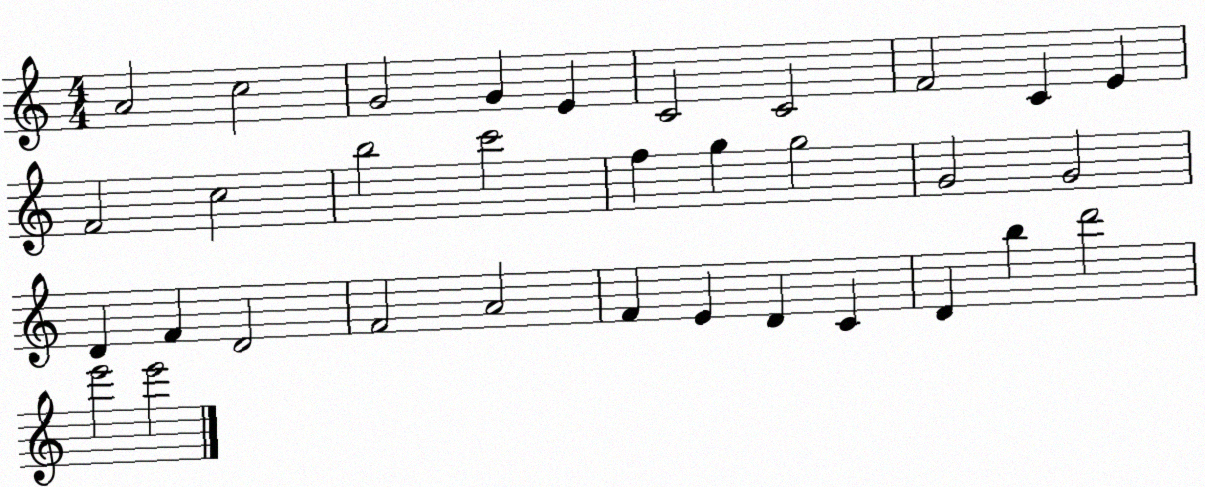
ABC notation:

X:1
T:
M:4/4
L:1/8
K:C
A4 c4 | G4 G2 E2 | C4 C4 | F4 C2 E2 |
F4 c4 | b4 c'4 | f2 g2 g4 | G4 G4 |
D2 F2 D4 | F4 A4 | F2 E2 D2 C2 | D2 b2 d'4 |
e'4 e'4 |]